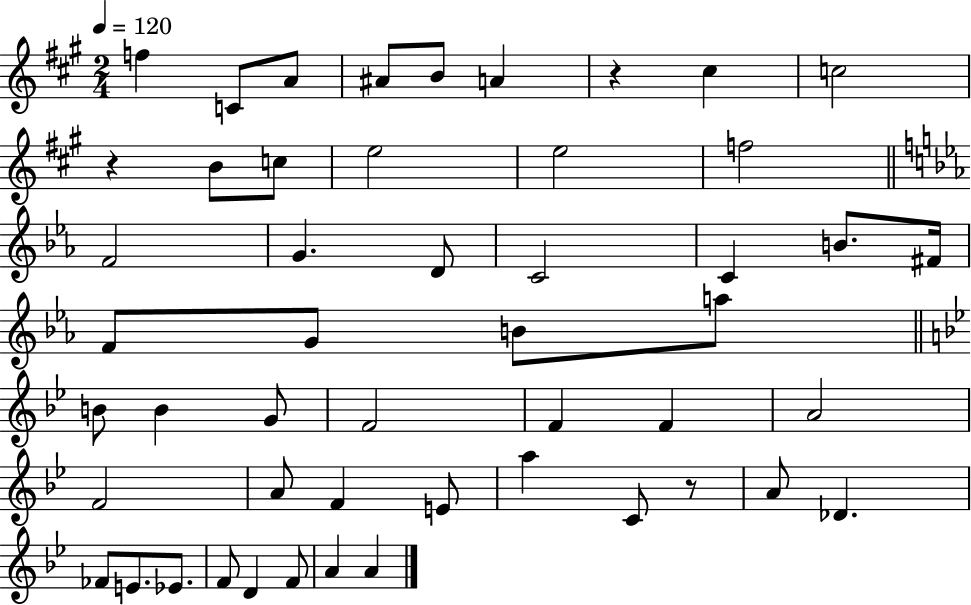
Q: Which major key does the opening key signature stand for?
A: A major